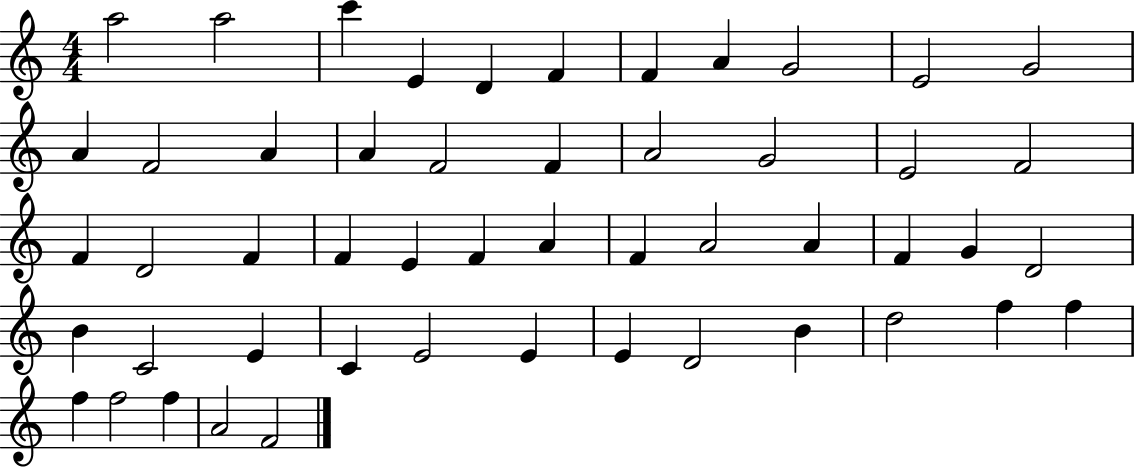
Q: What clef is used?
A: treble